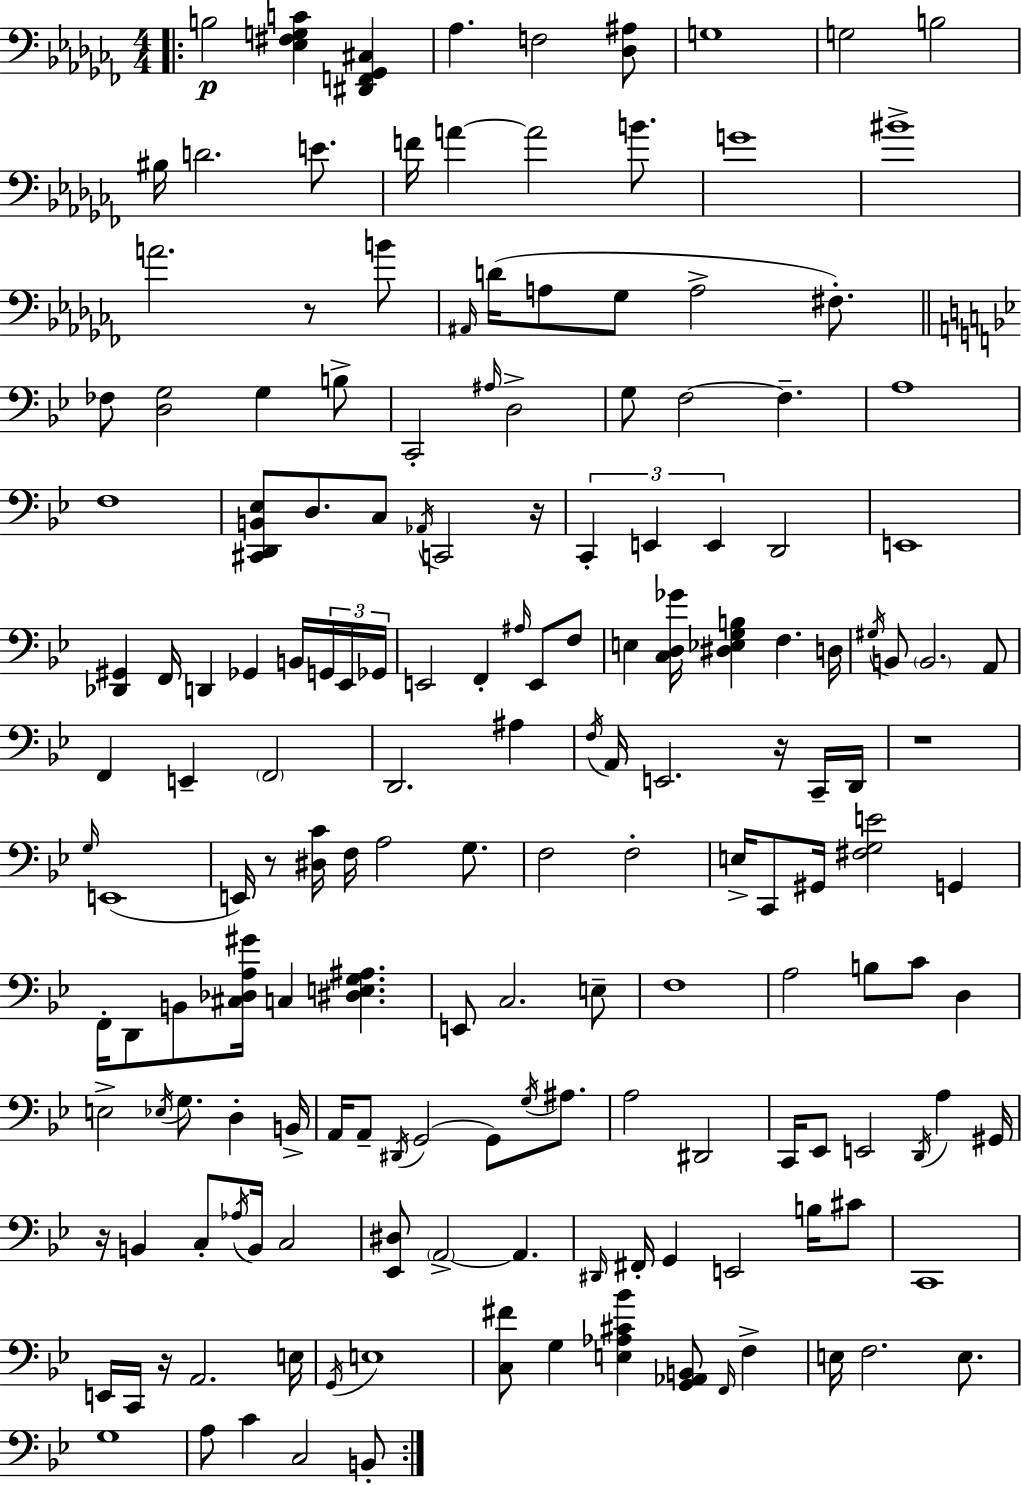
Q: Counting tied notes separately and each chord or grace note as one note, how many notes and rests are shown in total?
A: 170